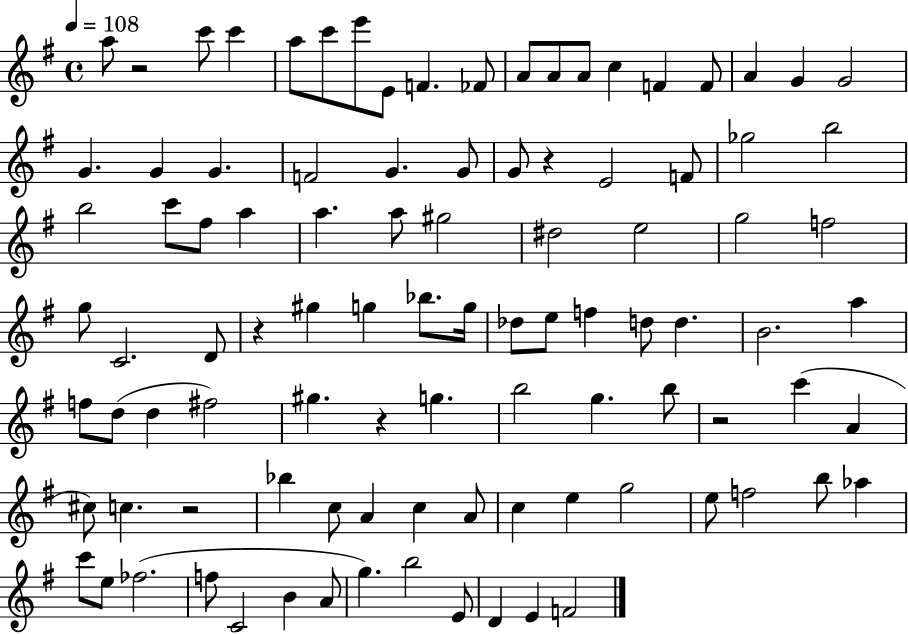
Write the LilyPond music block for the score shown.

{
  \clef treble
  \time 4/4
  \defaultTimeSignature
  \key g \major
  \tempo 4 = 108
  a''8 r2 c'''8 c'''4 | a''8 c'''8 e'''8 e'8 f'4. fes'8 | a'8 a'8 a'8 c''4 f'4 f'8 | a'4 g'4 g'2 | \break g'4. g'4 g'4. | f'2 g'4. g'8 | g'8 r4 e'2 f'8 | ges''2 b''2 | \break b''2 c'''8 fis''8 a''4 | a''4. a''8 gis''2 | dis''2 e''2 | g''2 f''2 | \break g''8 c'2. d'8 | r4 gis''4 g''4 bes''8. g''16 | des''8 e''8 f''4 d''8 d''4. | b'2. a''4 | \break f''8 d''8( d''4 fis''2) | gis''4. r4 g''4. | b''2 g''4. b''8 | r2 c'''4( a'4 | \break cis''8) c''4. r2 | bes''4 c''8 a'4 c''4 a'8 | c''4 e''4 g''2 | e''8 f''2 b''8 aes''4 | \break c'''8 e''8 fes''2.( | f''8 c'2 b'4 a'8 | g''4.) b''2 e'8 | d'4 e'4 f'2 | \break \bar "|."
}